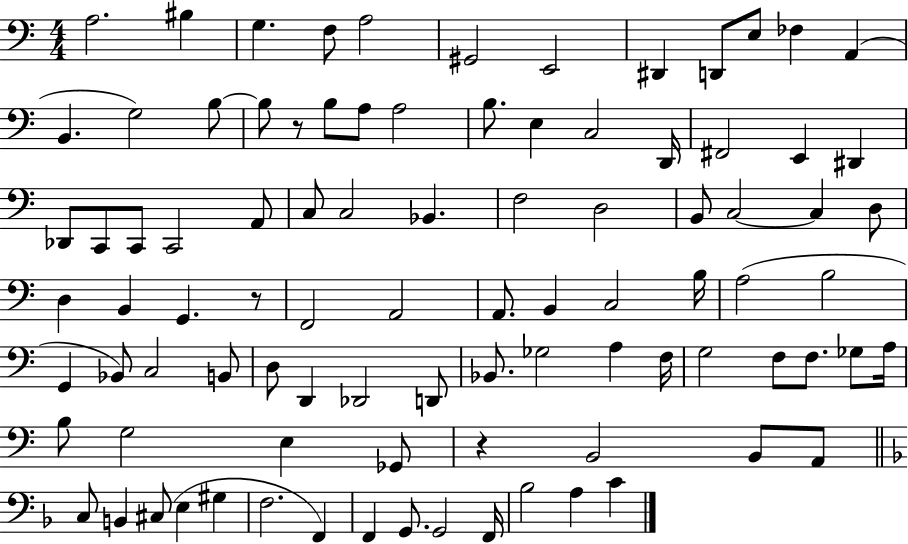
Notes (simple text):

A3/h. B#3/q G3/q. F3/e A3/h G#2/h E2/h D#2/q D2/e E3/e Fb3/q A2/q B2/q. G3/h B3/e B3/e R/e B3/e A3/e A3/h B3/e. E3/q C3/h D2/s F#2/h E2/q D#2/q Db2/e C2/e C2/e C2/h A2/e C3/e C3/h Bb2/q. F3/h D3/h B2/e C3/h C3/q D3/e D3/q B2/q G2/q. R/e F2/h A2/h A2/e. B2/q C3/h B3/s A3/h B3/h G2/q Bb2/e C3/h B2/e D3/e D2/q Db2/h D2/e Bb2/e. Gb3/h A3/q F3/s G3/h F3/e F3/e. Gb3/e A3/s B3/e G3/h E3/q Gb2/e R/q B2/h B2/e A2/e C3/e B2/q C#3/e E3/q G#3/q F3/h. F2/q F2/q G2/e. G2/h F2/s Bb3/h A3/q C4/q